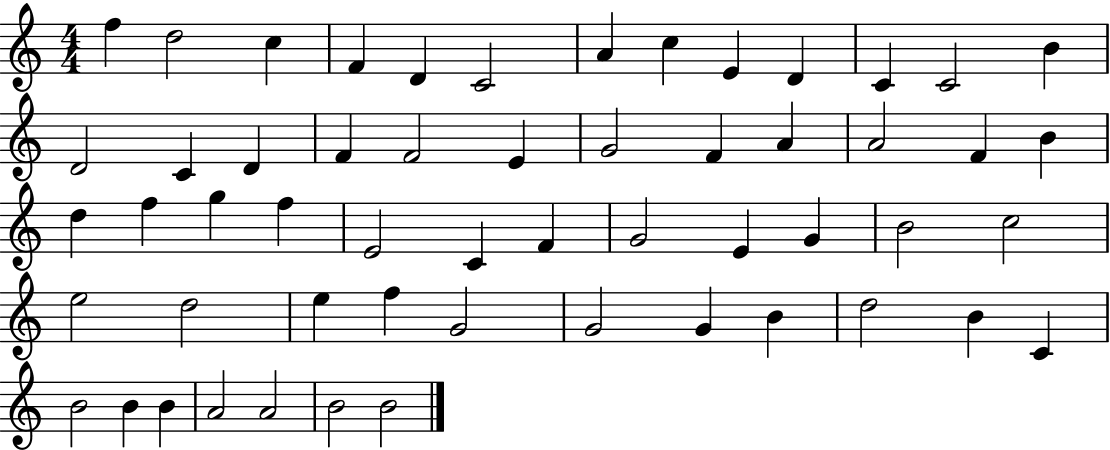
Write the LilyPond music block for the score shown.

{
  \clef treble
  \numericTimeSignature
  \time 4/4
  \key c \major
  f''4 d''2 c''4 | f'4 d'4 c'2 | a'4 c''4 e'4 d'4 | c'4 c'2 b'4 | \break d'2 c'4 d'4 | f'4 f'2 e'4 | g'2 f'4 a'4 | a'2 f'4 b'4 | \break d''4 f''4 g''4 f''4 | e'2 c'4 f'4 | g'2 e'4 g'4 | b'2 c''2 | \break e''2 d''2 | e''4 f''4 g'2 | g'2 g'4 b'4 | d''2 b'4 c'4 | \break b'2 b'4 b'4 | a'2 a'2 | b'2 b'2 | \bar "|."
}